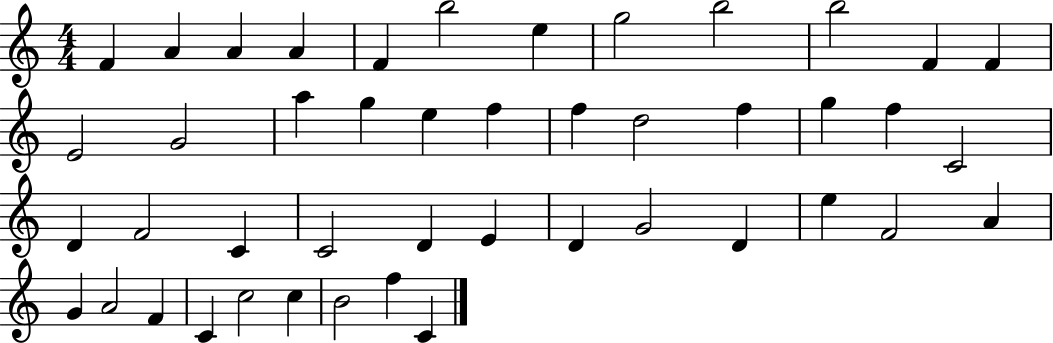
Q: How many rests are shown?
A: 0